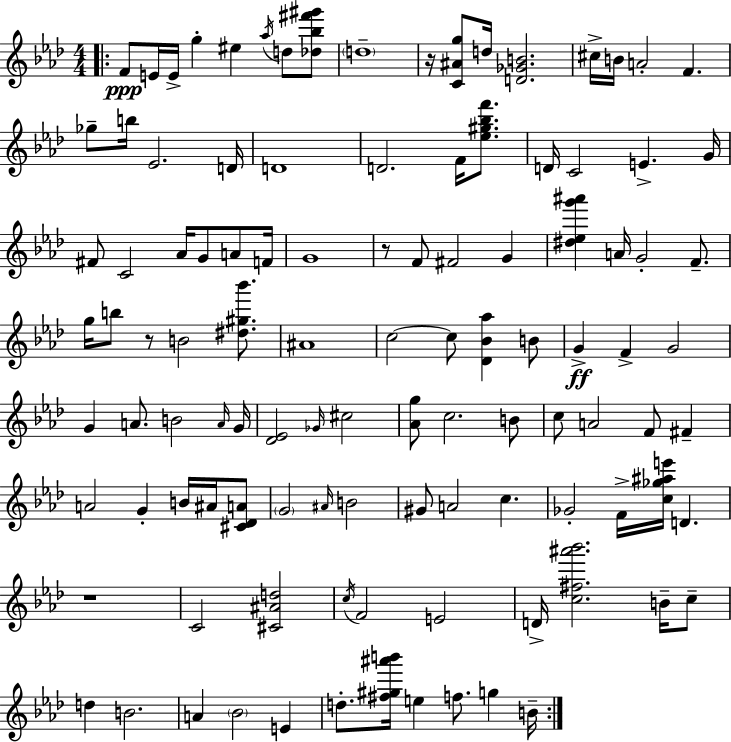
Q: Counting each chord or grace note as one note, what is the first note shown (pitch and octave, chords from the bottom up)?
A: F4